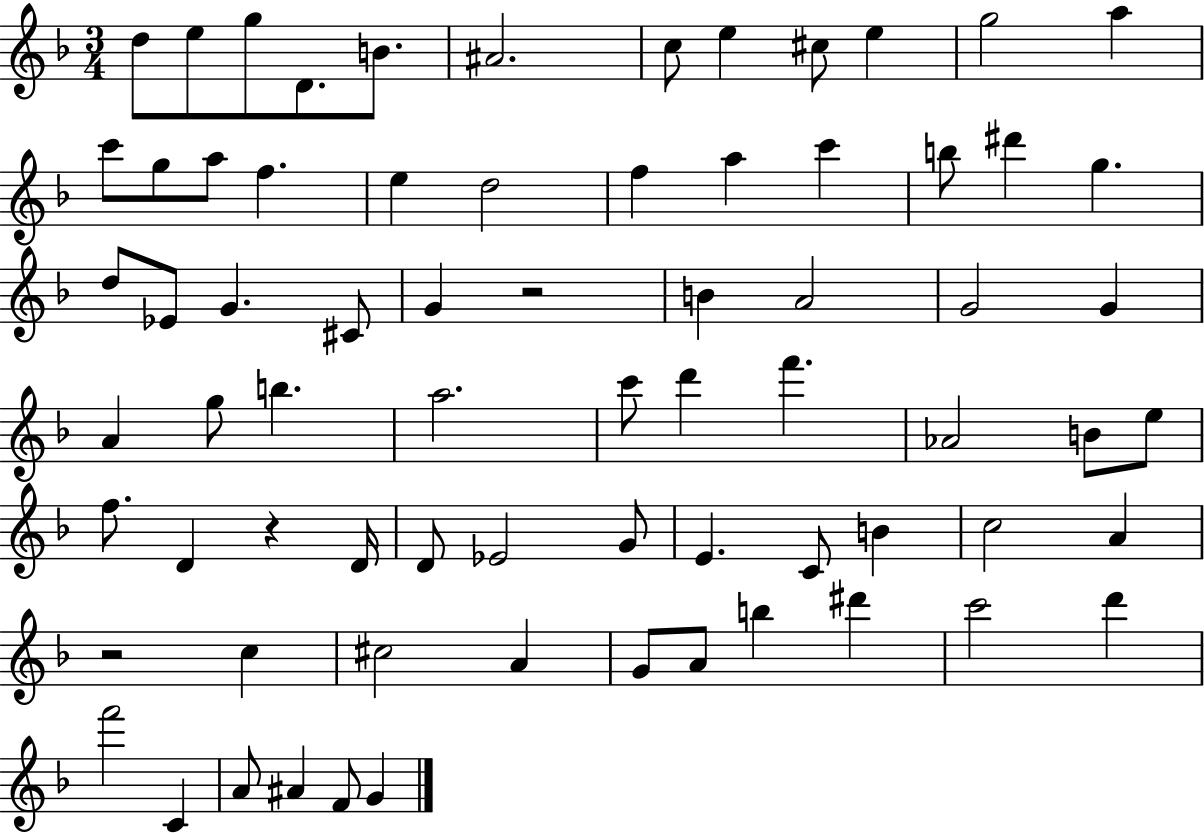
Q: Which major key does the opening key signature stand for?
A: F major